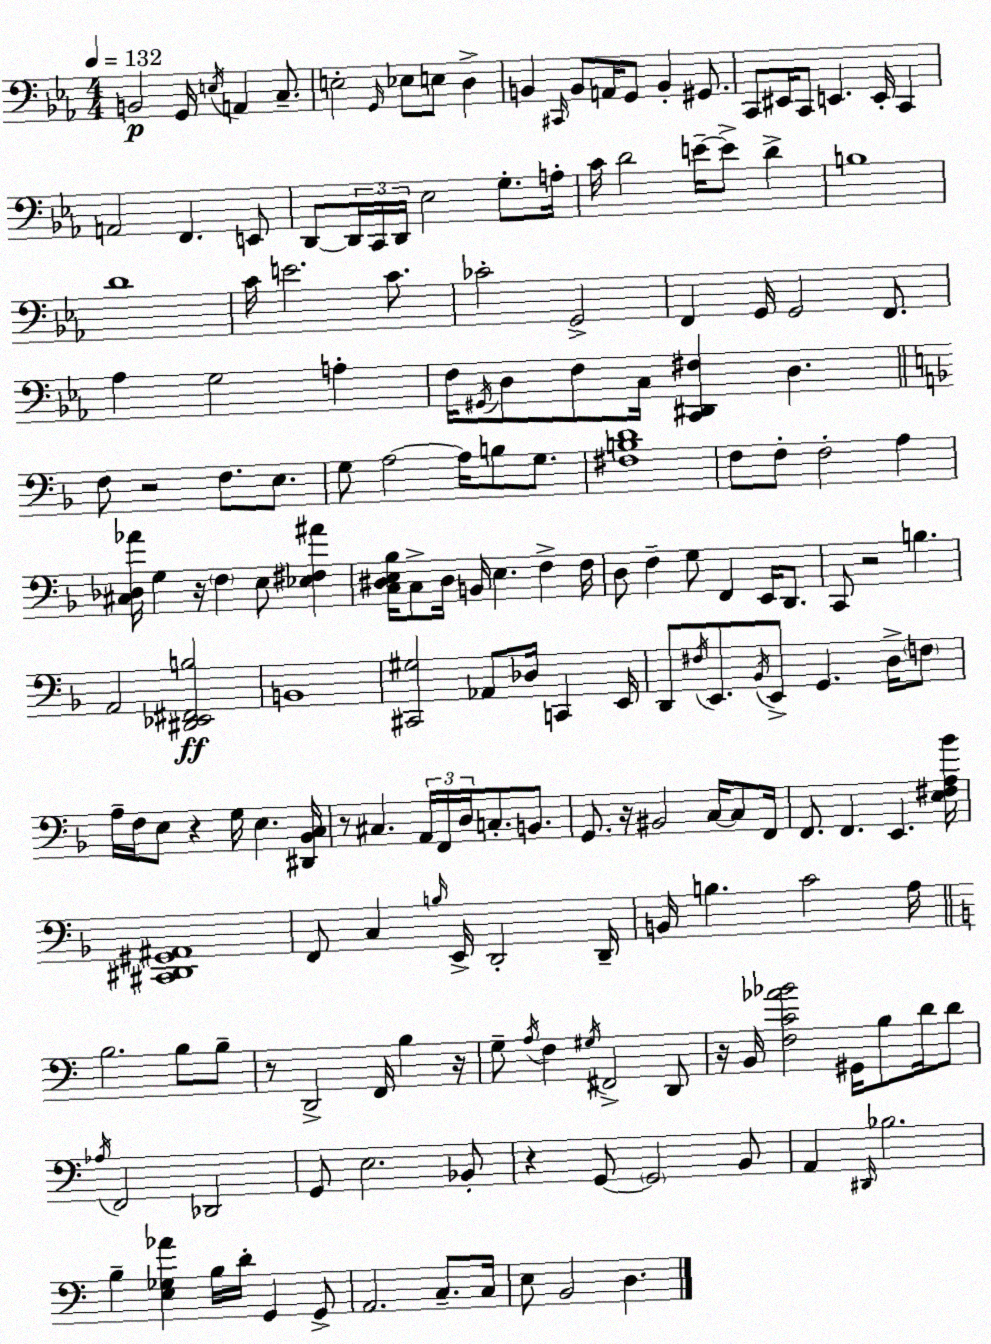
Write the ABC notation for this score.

X:1
T:
M:4/4
L:1/8
Q:1/4=132
K:Cm clef=bass
!p!=B,,4 G,,/2 {/=E,/2} =A,,2 !tenuto!C,3/2 | .=E,4 {G,,/2} _E, =E, !accent!D,2 | =B,,2 {^C,,/2} =B,, =A,,/2 G,, .=B,,2 ^G,,3/2 | C,, ^E,,/2 C,, =E,,3 .=E,,/2 C,,2 |
=A,,4 F,,3 =E,, | D,,- (3D,,/2 C,,/2 D,,/2 E,4 .G,3/2 .=A,/2 | C/2 D4 !tenuto!=E/2- !accent!=E !accent!D2 | =B,8 |
D8 | C/2 =E6 C3/2 | ._C4 !accent!G,,4 | F,,2 G,,/2 G,,4 F,,3/2 |
A,2 G,4 .=A,2 | F,/2 {/^G,,/2} D, F, C,/2 [C,,^D,,^F,]2 =D,3 ||
K:Dm clef=bass
F, z4 F,3/2 E,3/2 | G, A,4- A,/2 =B, G,3/2 | [^F,=B,D]8 | F, .F, .F,4 A,2 |
[^C,_D,_A]/2 G,2 z/2 F,2 E, [_E,^F,^A]2 | [C,^D,E,B,]/2 !accent!C, ^D,/2 =B,,/2 E,3 !accent!F,2 F,/2 | D, !tenuto!F,2 G, F,,2 E,,/2 D,,3/2 | C,, z4 =B,3 |
A,,4 !ff![^D,,_E,,^F,,=B,]4 | =B,,8 | [^C,,^G,]4 _A,, _D,/2 =C,,2 E,,/2 | D,, {/^F,/2} E,,3/2 {/B,,/2} !accent!E,, G,,3 !accent!D,/2 =F, |
!tenuto!A,/2 F,/2 E, z2 G,/2 E,3 [^D,,B,,C,]/2 | z ^C,3 (3A,,/2 F,,/2 D,/2 .=C,3/2 =B,,3/2 | G,,3/2 z/2 ^B,,4 C,/2- C, F,,/2 | F,,3/2 F,,3 E,,3 [E,^F,A,B]/2 |
[^C,,^D,,^G,,^A,,]8 | F,, C,2 {=B,/2} !accent!E,,/2 .D,,4 !tenuto!D,,/2 | =B,,/2 =B,3 C4 A,/2 ||
K:Am clef=bass
B,6 B, !tenuto!B, | z !accent!D,,4 F,,/2 B,2 z/2 | !tenuto!G, {/A,/2} F,2 {/^G,/2} !accent!^F,,4 D,, | z/2 B,,/2 [F,C_A_B]4 ^G,,/2 =B, D/2 D |
{/_A,/2} F,,4 _D,,4 | G,, E,6 ._B,, | z2 G,,- G,,4 B,, | A,,2 {^D,,/2} _B,6 |
!tenuto!B,2 [E,_G,_A]2 B,/2 .D/2 =G,,2 !accent!=G,, | A,,6 !tenuto!C,3/2 C,/2 | E, B,,4 D,3 |]